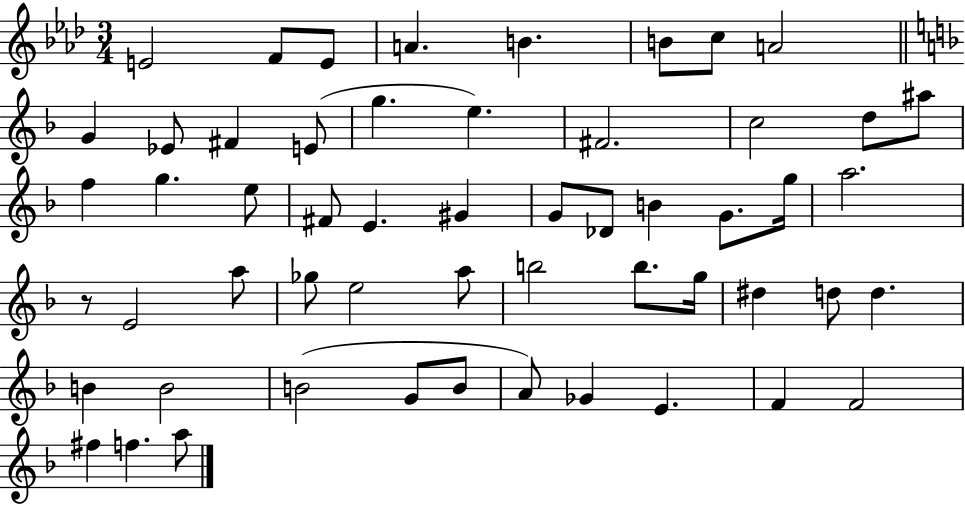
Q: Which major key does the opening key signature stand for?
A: Ab major